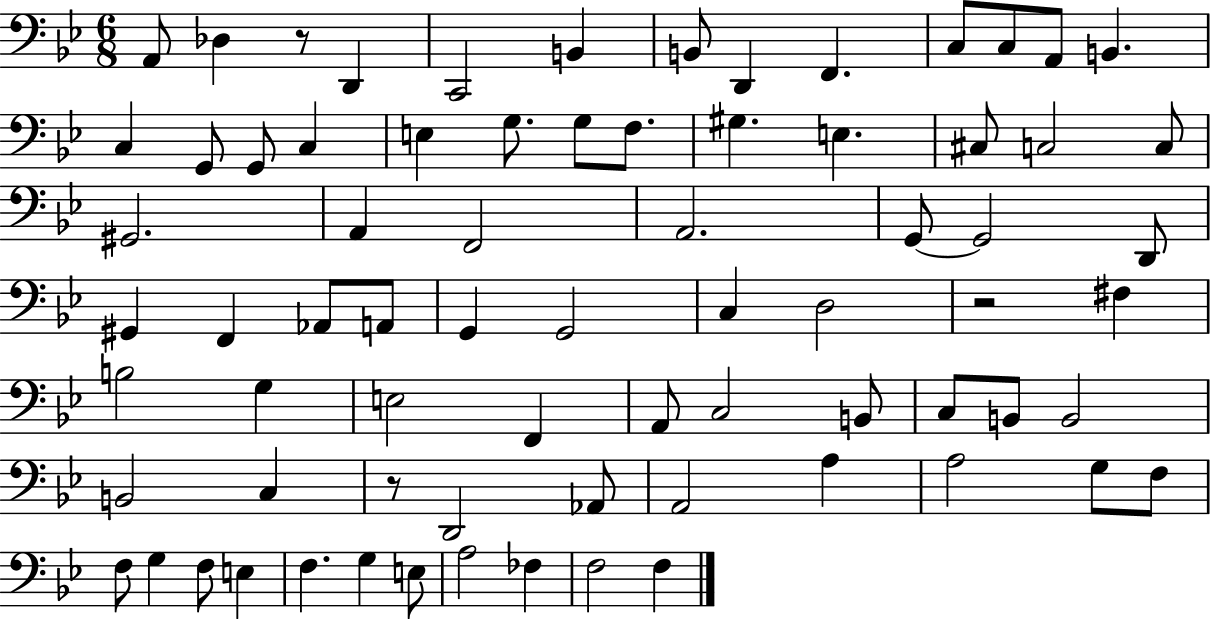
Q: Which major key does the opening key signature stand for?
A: Bb major